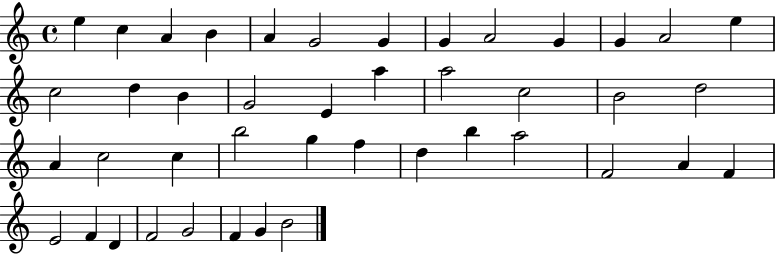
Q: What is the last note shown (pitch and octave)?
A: B4